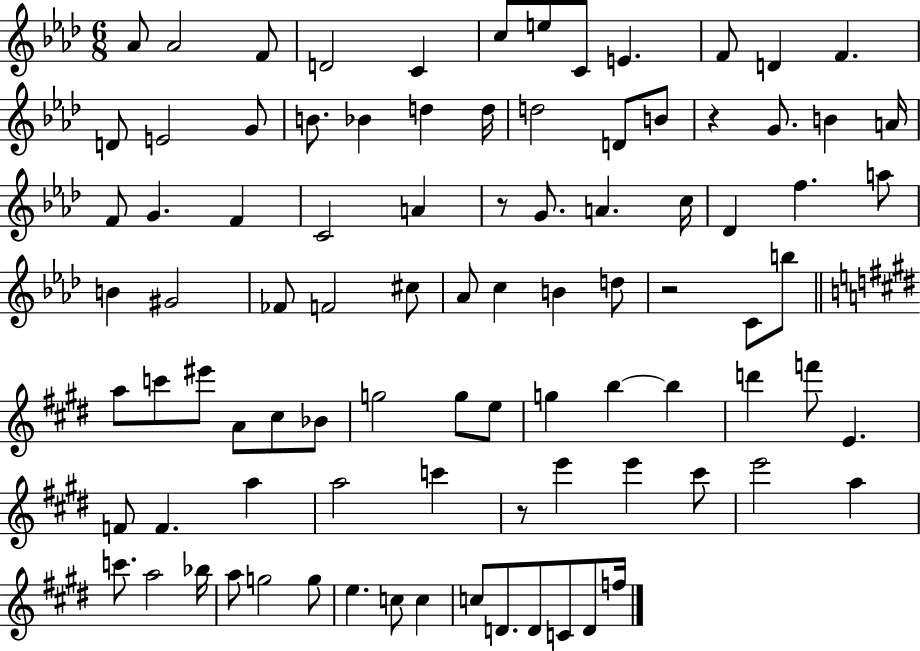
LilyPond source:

{
  \clef treble
  \numericTimeSignature
  \time 6/8
  \key aes \major
  aes'8 aes'2 f'8 | d'2 c'4 | c''8 e''8 c'8 e'4. | f'8 d'4 f'4. | \break d'8 e'2 g'8 | b'8. bes'4 d''4 d''16 | d''2 d'8 b'8 | r4 g'8. b'4 a'16 | \break f'8 g'4. f'4 | c'2 a'4 | r8 g'8. a'4. c''16 | des'4 f''4. a''8 | \break b'4 gis'2 | fes'8 f'2 cis''8 | aes'8 c''4 b'4 d''8 | r2 c'8 b''8 | \break \bar "||" \break \key e \major a''8 c'''8 eis'''8 a'8 cis''8 bes'8 | g''2 g''8 e''8 | g''4 b''4~ b''4 | d'''4 f'''8 e'4. | \break f'8 f'4. a''4 | a''2 c'''4 | r8 e'''4 e'''4 cis'''8 | e'''2 a''4 | \break c'''8. a''2 bes''16 | a''8 g''2 g''8 | e''4. c''8 c''4 | c''8 d'8. d'8 c'8 d'8 f''16 | \break \bar "|."
}